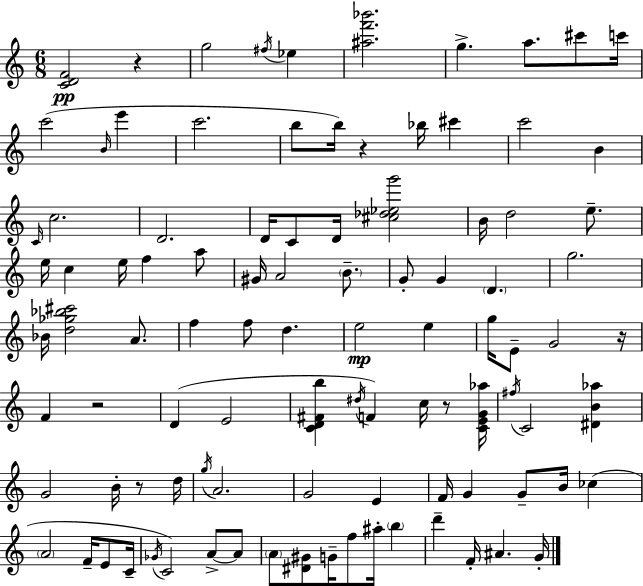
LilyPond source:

{
  \clef treble
  \numericTimeSignature
  \time 6/8
  \key a \minor
  <c' d' f'>2\pp r4 | g''2 \acciaccatura { fis''16 } ees''4 | <ais'' f''' bes'''>2. | g''4.-> a''8. cis'''8 c'''16 | \break c'''2( \grace { b'16 } e'''4 | c'''2. | b''8 b''16) r4 bes''16 cis'''4 | c'''2 b'4 | \break \grace { c'16 } c''2. | d'2. | d'16 c'8 d'16 <cis'' des'' ees'' g'''>2 | b'16 d''2 e''8.-- | \break e''16 c''4 e''16 f''4 a''8 | gis'16 a'2 \parenthesize b'8.-- | g'8-. g'4 \parenthesize d'4. | g''2. | \break bes'16 <d'' ges'' bes'' cis'''>2 a'8. | f''4 f''8 d''4. | e''2\mp e''4 | g''16 e'8-- g'2 r16 | \break f'4 r2 | d'4( e'2 | <c' d' fis' b''>4 \acciaccatura { dis''16 }) f'4 c''16 r8 <c' e' g' aes''>16 | \acciaccatura { fis''16 } c'2 <dis' b' aes''>4 | \break g'2 b'16-. r8 d''16 | \acciaccatura { g''16 } a'2. | g'2 e'4 | f'16 g'4 g'8-- b'16 ces''4( | \break \parenthesize a'2 f'16-- e'8 c'16-- | \acciaccatura { ges'16 }) c'2 a'8->~ a'8 | \parenthesize a'8 <dis' gis'>8 g'16-- f''8 ais''16-. \parenthesize b''4 | d'''4-- f'16-. ais'4. g'16-. | \break \bar "|."
}